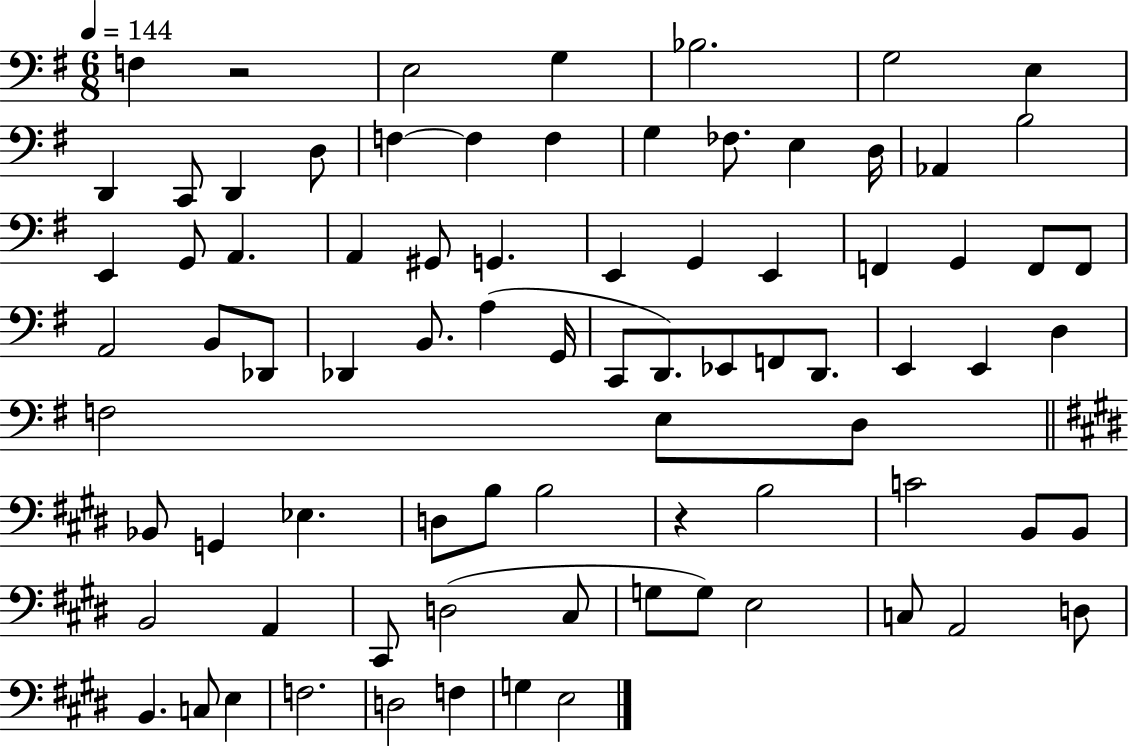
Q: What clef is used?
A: bass